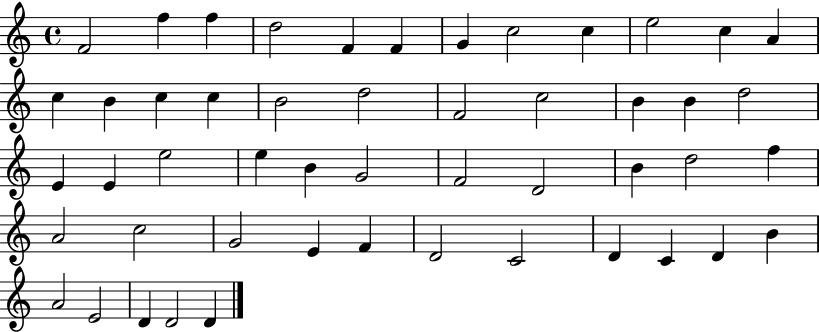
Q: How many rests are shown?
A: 0